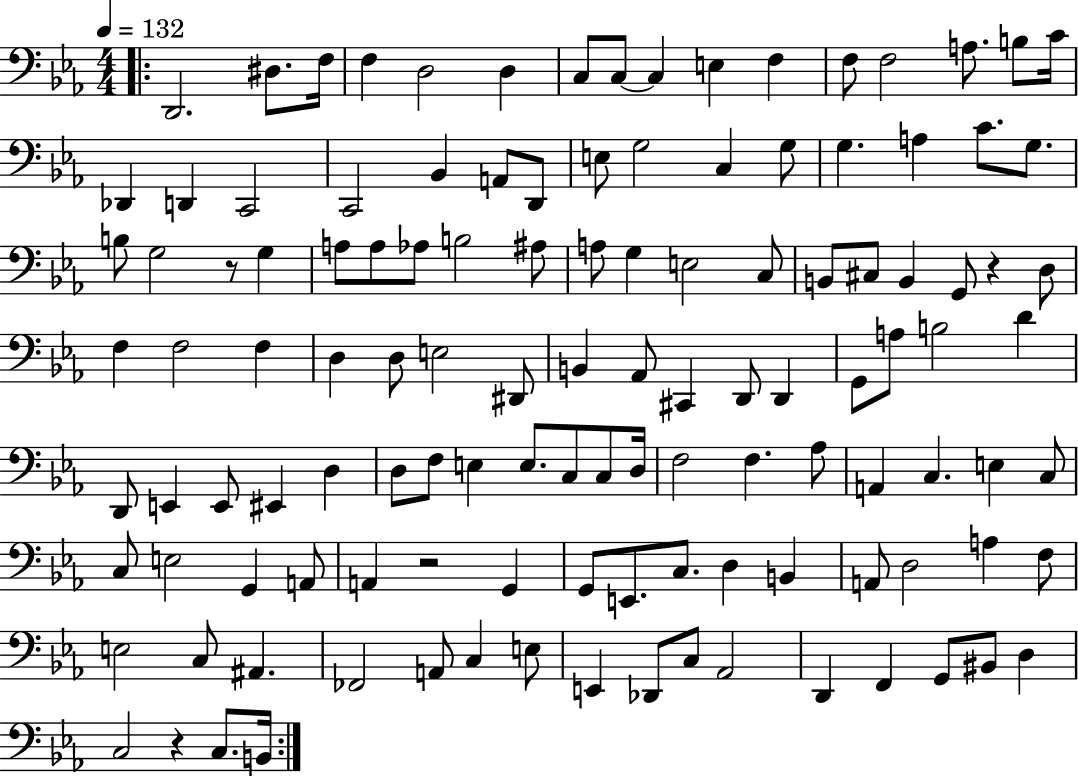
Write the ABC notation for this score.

X:1
T:
M:4/4
L:1/8
Q:1/4=132
K:Eb clef=bass
|: D,,6 ^D,3/2 F,/2 | F,2 D,4 D,2 | C, C,- C,2 =E,2 F,2 | F, F,4 =A,3/2 =B, C/2 |
_D,,2 =D,,2 C,,4 | C,,4 B,,2 =A,, D,, | =E, G,4 C,2 G, | G,3 =A,2 C3/2 G,3/2 |
=B, G,4 z G,2 | =A, =A, _A, =B,4 ^A, | =A, G,2 =E,4 C, | =B,, ^C, =B,,2 G,, z2 D, |
F,2 F,4 F,2 | D,2 D, =E,4 ^D,, | =B,,2 A,, ^C,,2 D,, D,,2 | G,, =A, =B,4 D2 |
D,, =E,,2 =E,, ^E,,2 D,2 | D, F, =E,2 =E,3/2 C, C, D,/2 | F,4 F,3 A, | =A,,2 C,3 =E,2 C, |
C, =E,4 G,,2 =A,, | =A,,2 z4 G,,2 | G,, =E,,3/2 C,3/2 D,2 =B,,2 | =A,, D,4 =A,2 F, |
=E,4 C, ^A,,3 | _F,,4 =A,, C,2 =E, | =E,,2 _D,, C, A,,4 | D,,2 F,,2 G,, ^B,, D,2 |
C,4 z2 C,3/2 =B,,/2 :|